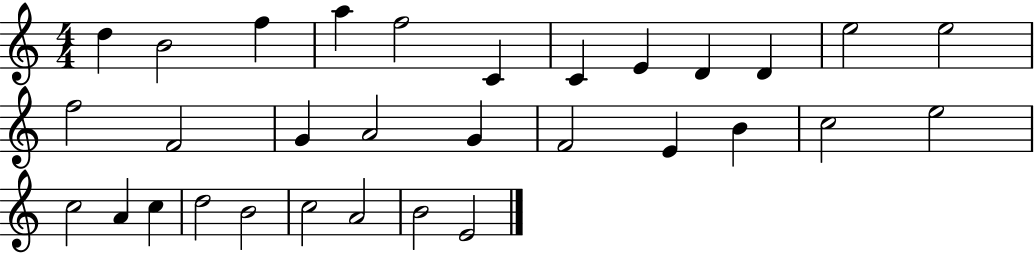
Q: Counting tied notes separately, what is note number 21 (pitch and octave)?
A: C5